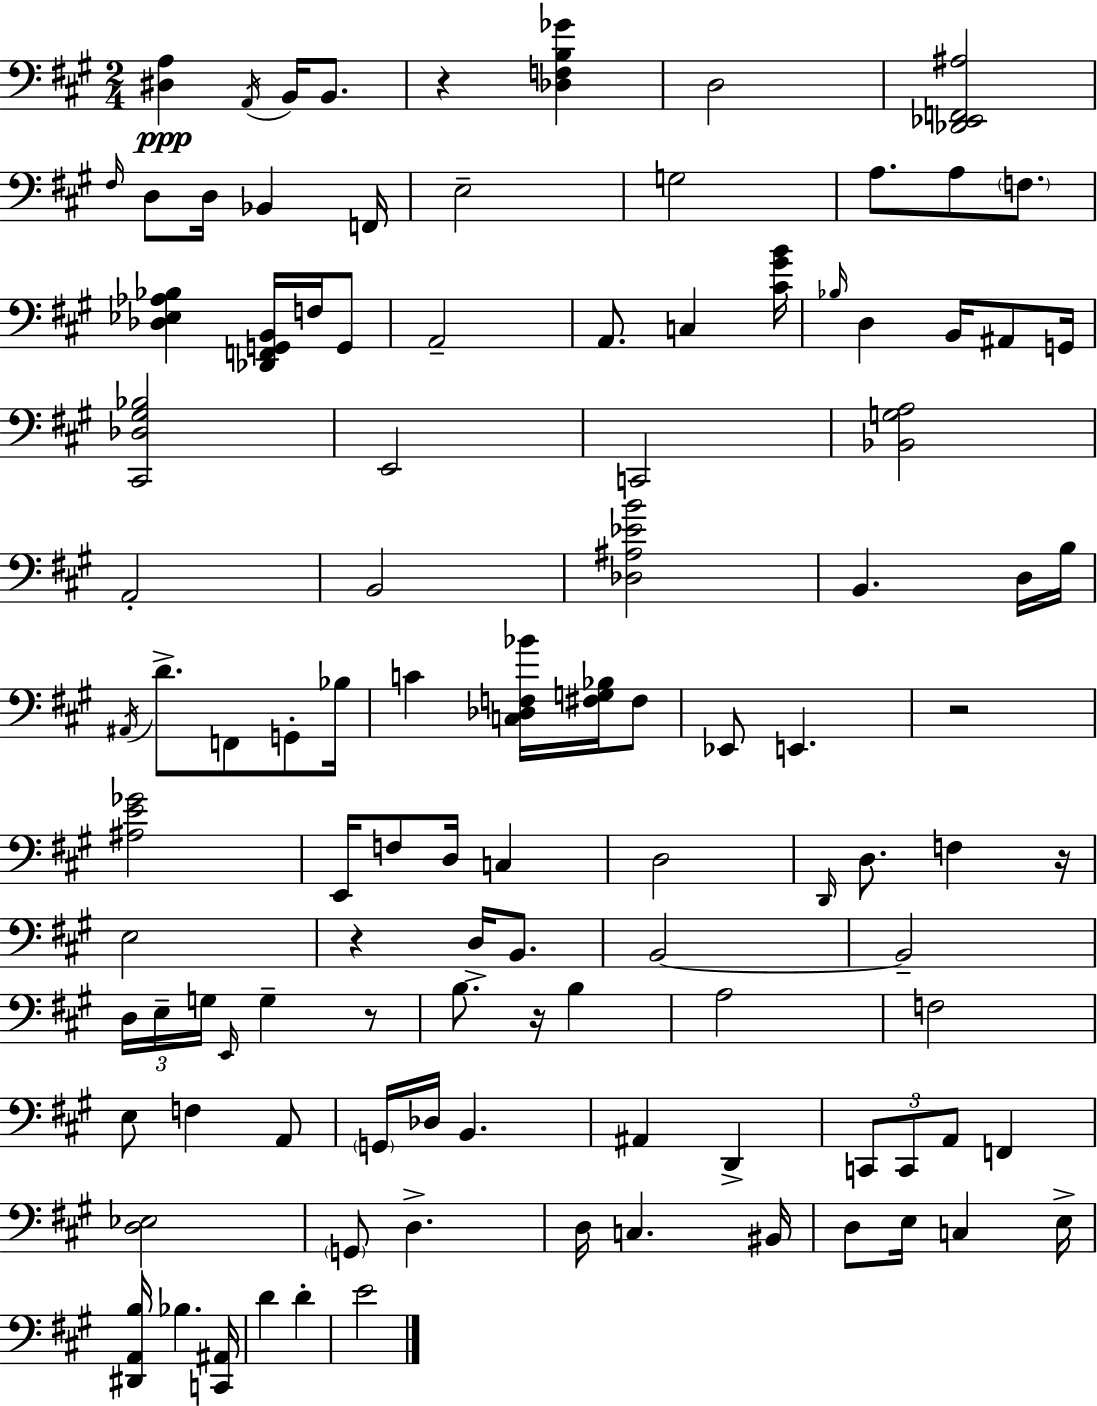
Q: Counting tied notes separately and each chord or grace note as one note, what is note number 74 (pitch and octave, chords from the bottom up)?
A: F3